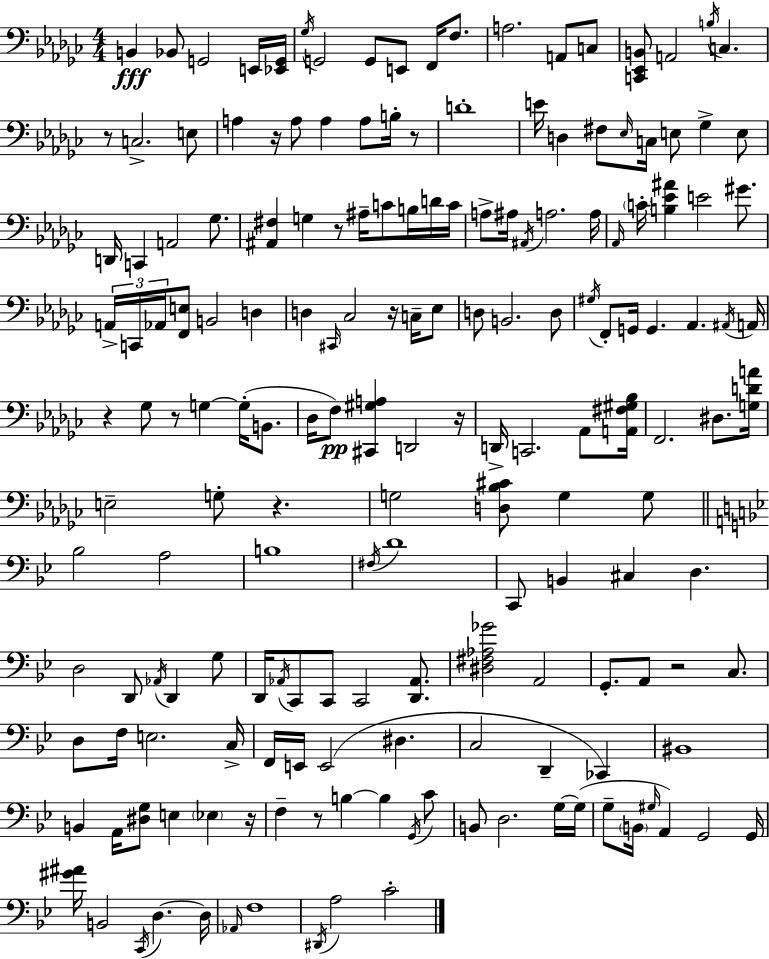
X:1
T:
M:4/4
L:1/8
K:Ebm clef=bass
!fff!=B,,2 _B,, =G,,4 =E,,/2 [_E,,=G,,]/2 | {/G,/2} =G,,4 =G,, =E,, F,,/2 F,3/2 | =A,6 =A,, =C, | [=C,,E,,=B,,] =A,,4 {/=B,/2} =C,3 |
z !accent!=C,6 =E, | =A,2 z/2 =A, =A,2 =A, .=B,/2 z | .=D8 | =E/2 =D,2 ^F, {_E,/2} =C,/2 =E, !accent!G,2 =E, |
=D,,/2 =C,,2 =A,,4 G,3/2 | [^A,,^F,]2 =G,2 z !tenuto!^A,/2 =C =B,/2 =D/2 =C/2 | !accent!=A, ^A,/2 {/^A,,/2} =A,6 =A,/2 | {A,,/2} .=C/2 [=B,E^A]2 =E4 ^G3/2 |
(3!accent!=A,,/2 =C,,/2 _A,,/2 [F,,=E,] =B,,4 =D,2 | =D,2 {^C,,/2} _C,4 z/2 !tenuto!=C,/2 E, | =D, =B,,6 =D, | {/^G,/2} .F,, =G,,/2 =G,,3 A,,3 {/^A,,/2} =A,,/2 |
z2 G, z =G,2- (.=G,/2 =B,,3/2 | D,/2 !pp!F,) [^C,,^G,=A,]2 =D,,4 z/2 | !accent!=D,,/2 =C,,6 A,, [=A,,^F,^G,B,]/2 | F,,6 ^D,3/2 [=G,=D=A]/2 |
!tenuto!=E,4 .=G, z3 | =G,4 [=D,B,^C] =G,2 =G, ||
K:Bb clef=bass
B,4 A,4 | =B,8 | {/^F,/2} D8 | C,, =B,,2 ^C,2 D,3 |
D,4 D,, {/_A,,/2} D,,2 G, | D,,/2 {/_A,,/2} C,, C,, C,,4 [D,,_A,,]3/2 | [^D,^F,_A,_G]4 =A,,4 | .G,,3/2 A,, z4 C,3/2 |
D, F,/2 =E,6 !accent!C,/2 | F,,/2 =E,,/2 (=E,,4 ^D,3 | C,4 !tenuto!D,,2 _C,,2) | ^B,,8 |
=B,,2 A,,/2 [^D,G,] =E,2 _E,2 z/2 | !tenuto!F,2 z =B,2- =B,2 {/G,,/2} C | =B,, D,6 G,/2- (G,/2 | !tenuto!G, =B,,/2 {^G,/2} A,,2) =G,,4 =G,,/2 |
[^G^A]/2 =B,,4 {/C,,/2} D,3- D,/2 | {_A,,/2} F,8 | {/^D,,/2} A,4 .C4 |]